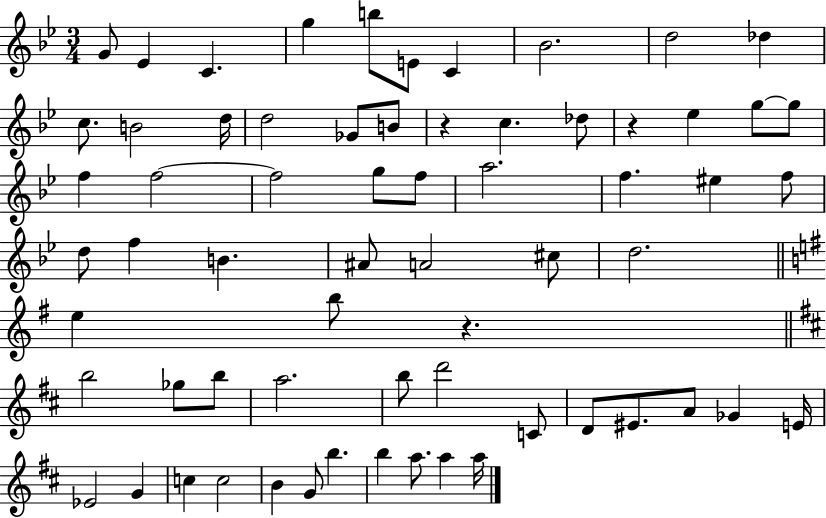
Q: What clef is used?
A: treble